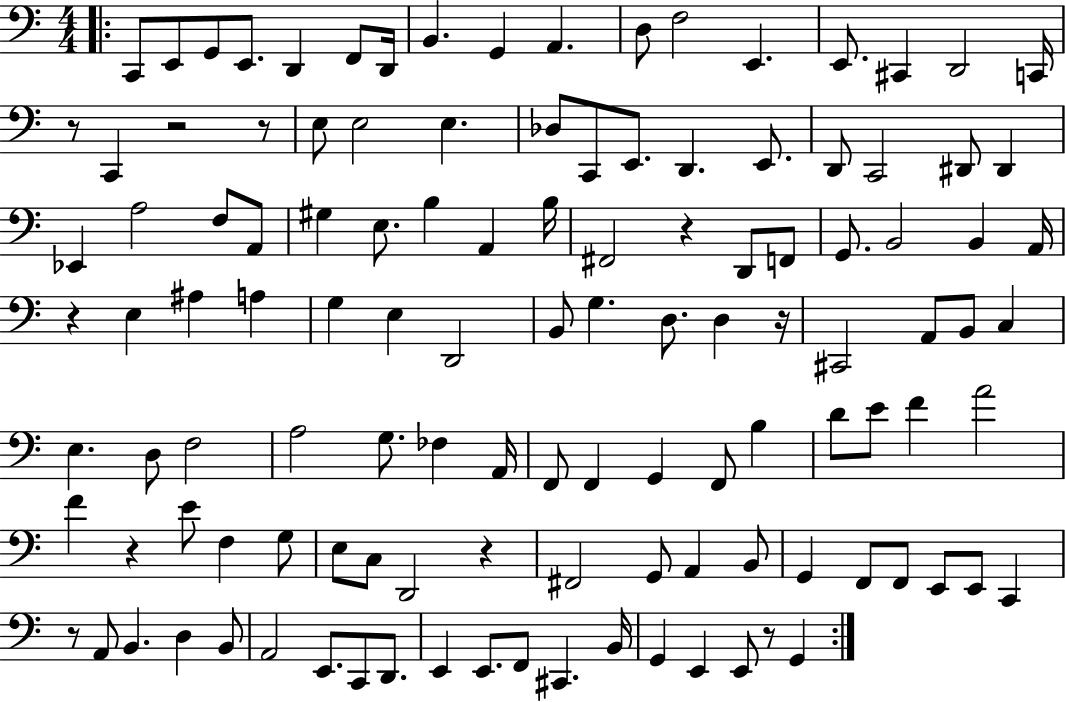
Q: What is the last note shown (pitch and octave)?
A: G2